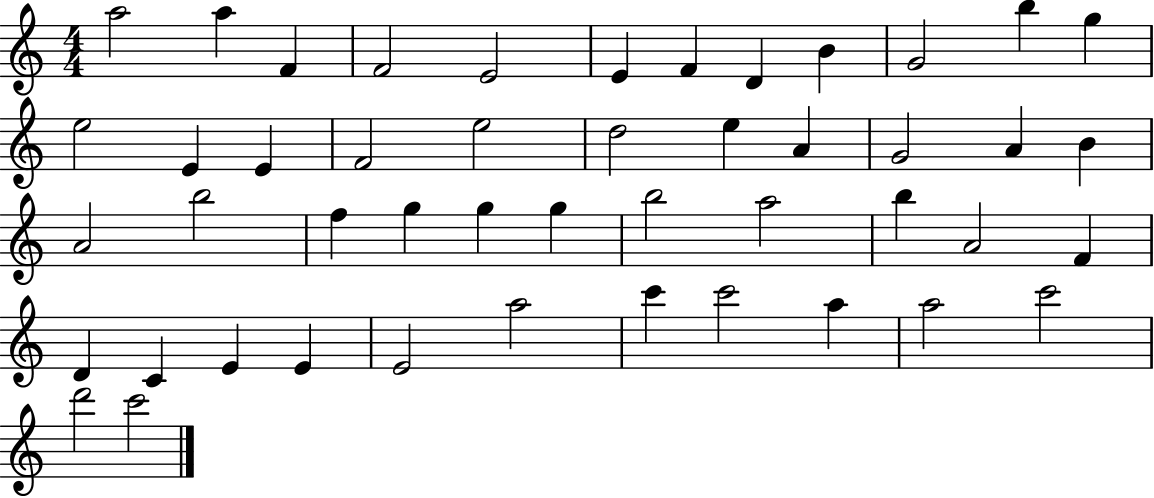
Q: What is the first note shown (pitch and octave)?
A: A5